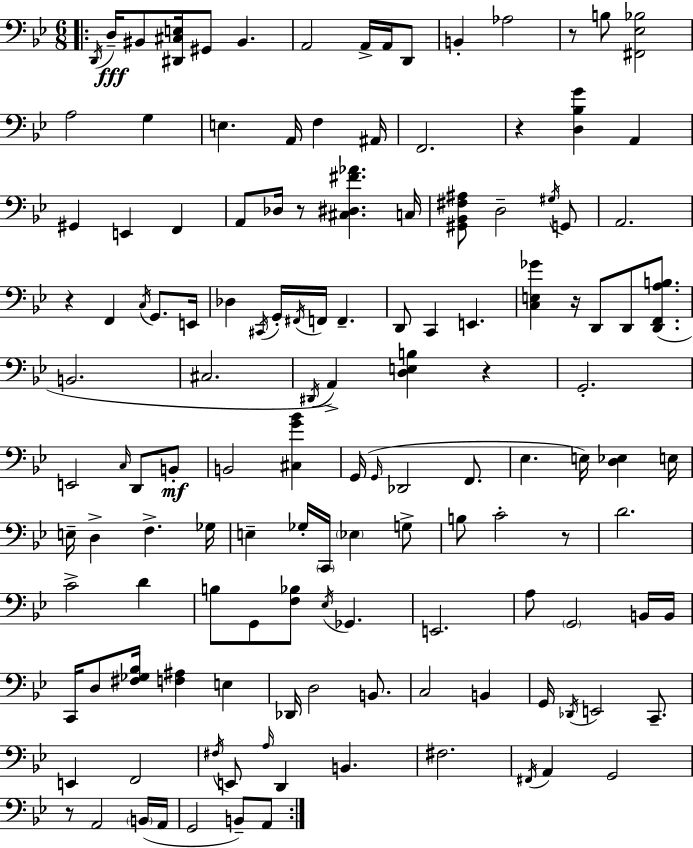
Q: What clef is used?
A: bass